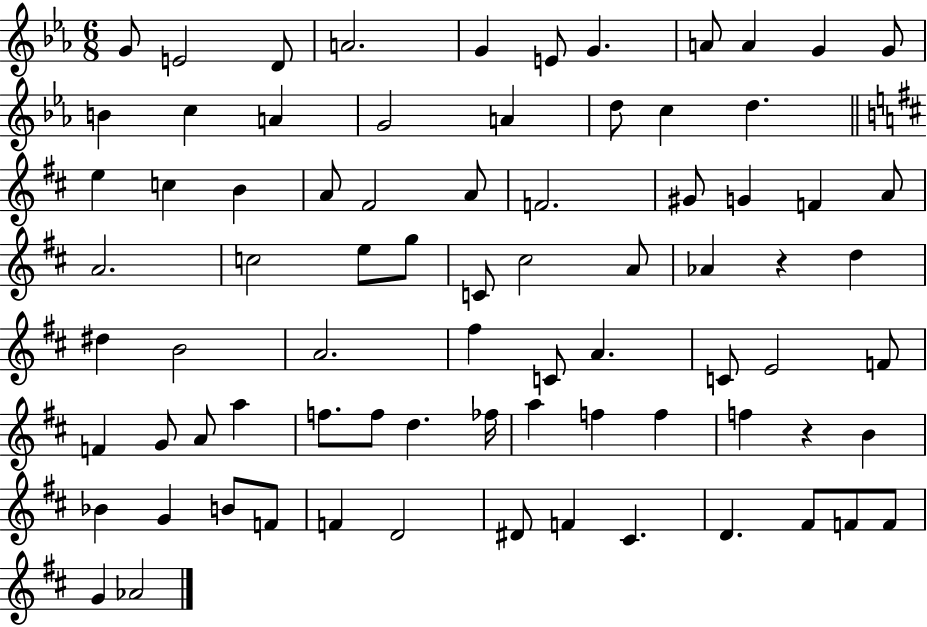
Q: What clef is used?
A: treble